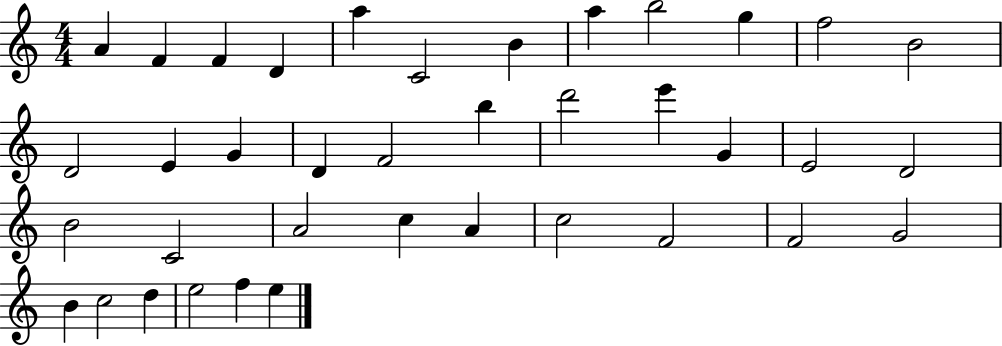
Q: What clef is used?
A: treble